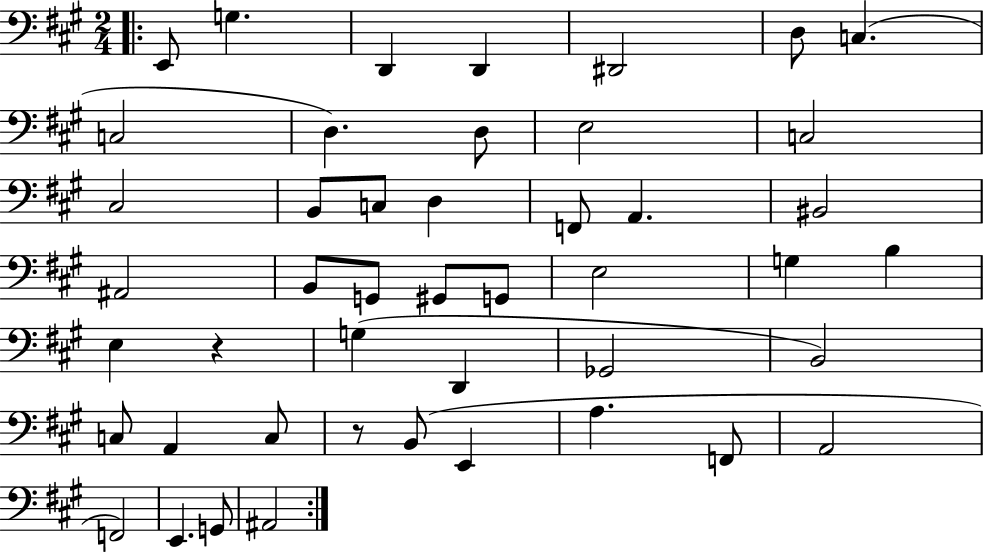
E2/e G3/q. D2/q D2/q D#2/h D3/e C3/q. C3/h D3/q. D3/e E3/h C3/h C#3/h B2/e C3/e D3/q F2/e A2/q. B#2/h A#2/h B2/e G2/e G#2/e G2/e E3/h G3/q B3/q E3/q R/q G3/q D2/q Gb2/h B2/h C3/e A2/q C3/e R/e B2/e E2/q A3/q. F2/e A2/h F2/h E2/q. G2/e A#2/h